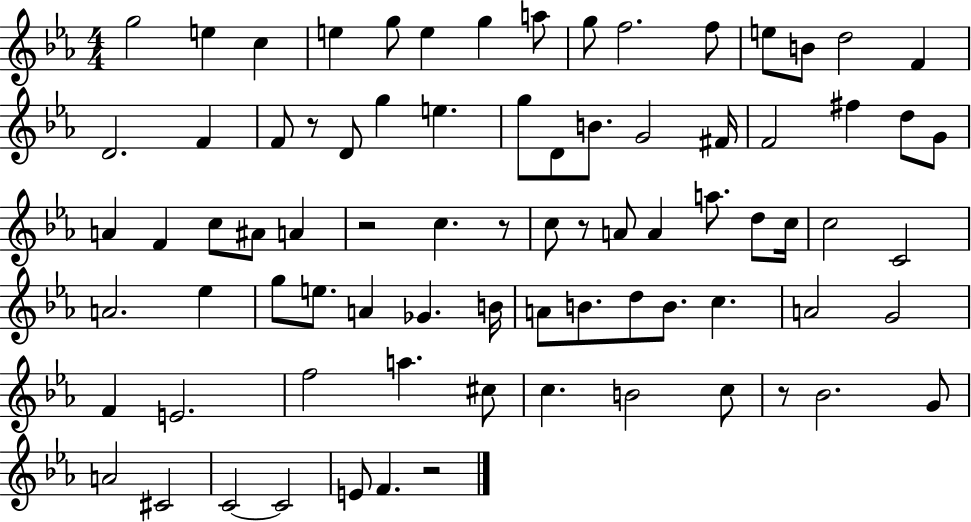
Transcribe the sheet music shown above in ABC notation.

X:1
T:
M:4/4
L:1/8
K:Eb
g4 =e2 c2 | =e2 g =e2 g2 =a | g f6 f | =e =B d4 F2 |
D6 F2 | F z D g2 =e3 | g D =B3/2 G4 ^F/2 | F4 ^f2 d G |
=A2 F2 c ^A =A2 | z4 c3 z | c z =A =A2 =a3/2 d c/2 | c4 C4 |
=A6 e2 | g =e3/2 =A2 _G3 =B/2 | =A =B3/2 d =B3/2 c3 | =A4 G4 |
F2 =E6 | f4 =a3 ^c | c3 =B4 c | z B6 G |
=A4 ^C4 | C4- C4 | =E F3 z4 |]